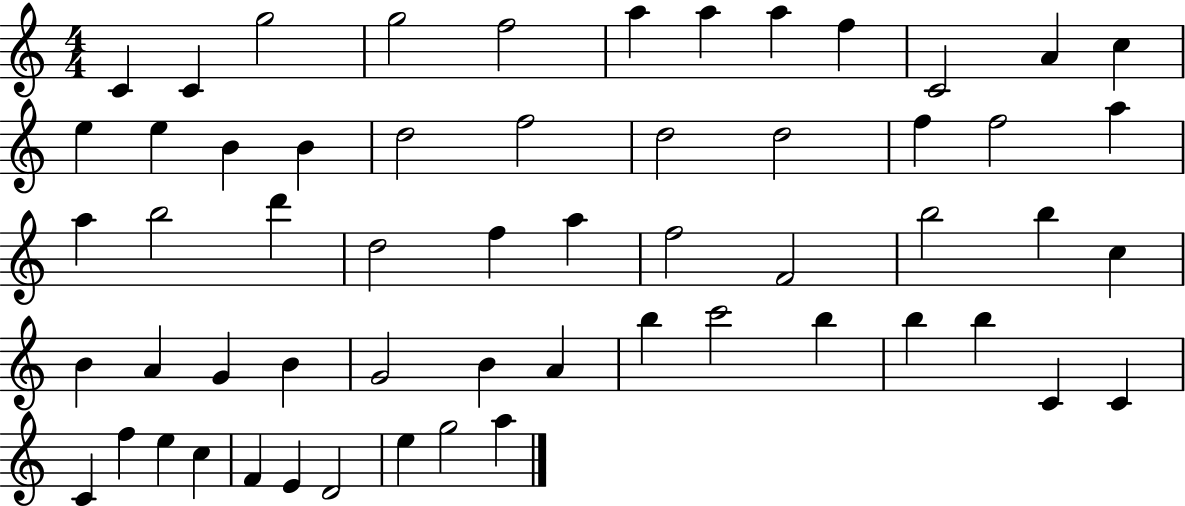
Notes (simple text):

C4/q C4/q G5/h G5/h F5/h A5/q A5/q A5/q F5/q C4/h A4/q C5/q E5/q E5/q B4/q B4/q D5/h F5/h D5/h D5/h F5/q F5/h A5/q A5/q B5/h D6/q D5/h F5/q A5/q F5/h F4/h B5/h B5/q C5/q B4/q A4/q G4/q B4/q G4/h B4/q A4/q B5/q C6/h B5/q B5/q B5/q C4/q C4/q C4/q F5/q E5/q C5/q F4/q E4/q D4/h E5/q G5/h A5/q